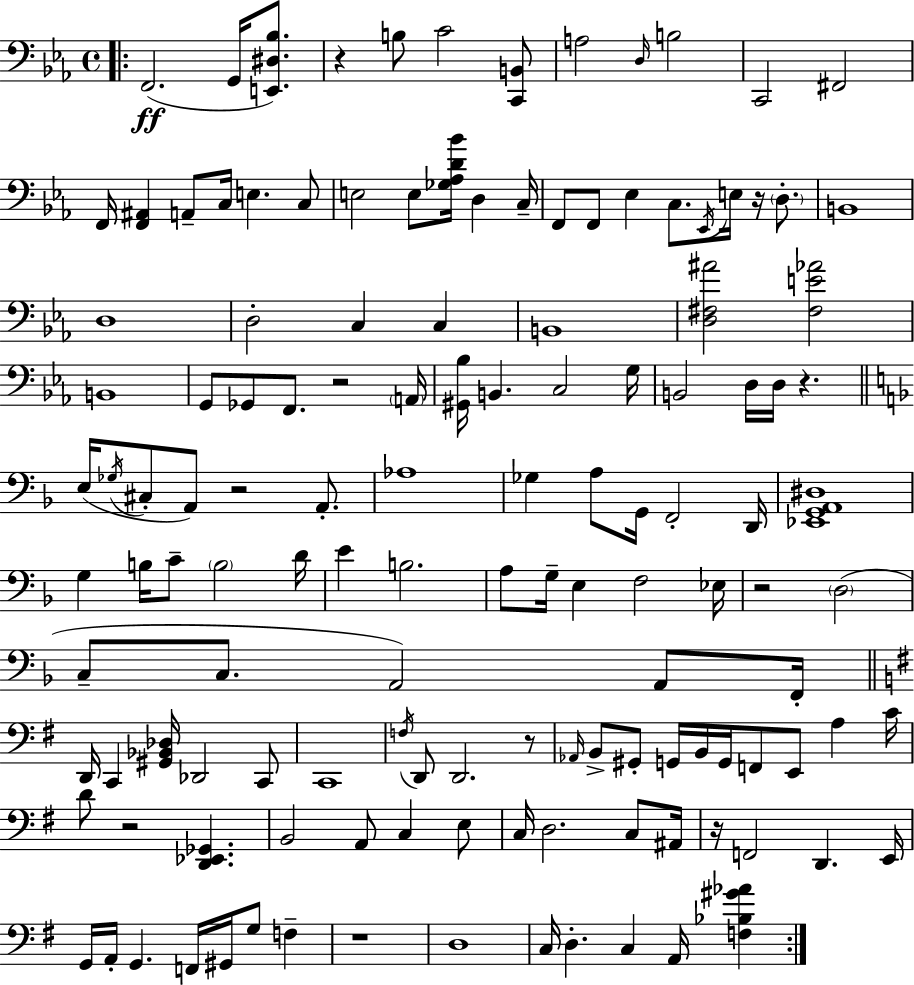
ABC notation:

X:1
T:
M:C
L:1/8
K:Cm clef=bass
|: (!ff!F,,6 G,,/2 [=E,,^D,B,]3/2) | z2 =B, C4 [C,,=B,,] | =A,4 {D,/2} =B,4 | C,,4 ^F,,4 |
F,,/2 [F,,^A,,]2 !tenuto!=A,, C,/2 =E,3 C, | =E,4 =E, [_G,A,DB]/2 D,2 !tenuto!C,/2 | F,, F,, E,2 C,3/2 {/E,,/2} =E,/2 z/2 .D,3/2 | =B,,8 |
D,8 | .D,4 C,2 C,2 | =B,,8 | [D,^F,^A]4 [^F,=E_A]4 |
=B,,8 | G,, _G,, F,,3/2 z4 =A,,/2 | [^G,,B,]/2 =B,,3 C,4 =G,/2 | =B,,4 D,/2 D,/2 z3 ||
K:F clef=bass
(E,/2 {/_G,/2} .^C, A,,) z4 .A,,3/2 | _A,8 | _G,2 A, =G,,/2 .F,,4 D,,/2 | [_E,,G,,A,,^D,]8 |
G,2 =B,/2 !tenuto!C =B,4 D/2 | E2 =B,6 | A, !tenuto!G,/2 E,2 F,4 _E,/2 | z4 (D,4 |
!tenuto!C, C,3/2 A,,4) A,, .F,,/2 ||
K:G clef=bass
D,,/2 C,,2 [^G,,_B,,_D,]/2 _D,,4 C,, | C,,8 | {/=F,/2} D,, D,,6 z | {_A,,/2} !accent!B,, .^G,, =G,,/2 B,,/2 =G,,/2 =F,, E,, =A,2 C/2 |
D z4 [D,,_E,,_G,,]3 | B,,4 A,, C,2 E, | C,/2 D,6 C, ^A,,/2 | z/2 =F,,4 D,,3 E,,/2 |
G,,/2 .A,,/2 G,,3 =F,,/2 ^G,,/2 =G, !tenuto!=F,2 | z8 | D,8 | C,/2 .D,3 C,2 A,,/2 [=F,_B,^G_A]2 :|